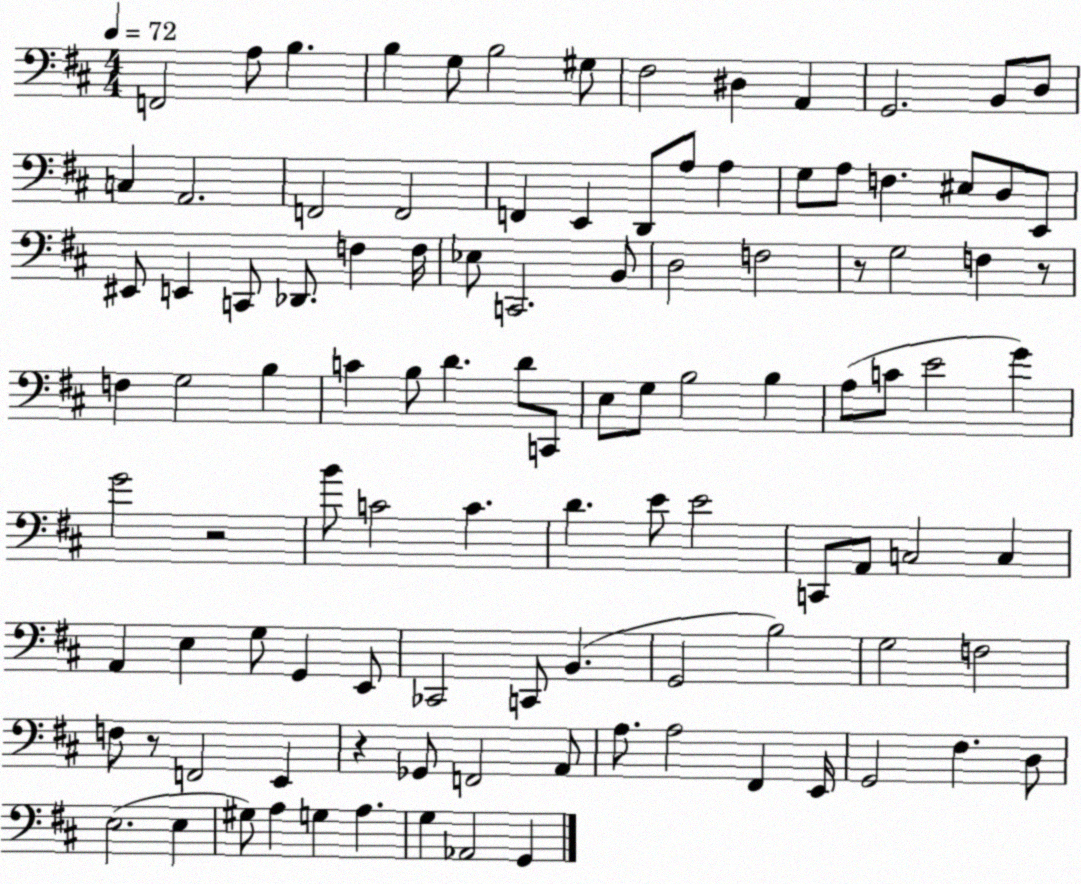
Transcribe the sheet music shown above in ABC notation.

X:1
T:
M:4/4
L:1/8
Q:1/4=72
K:D clef=bass
=F,,4 A, B,3 | B,2 G, B,4 ^G, | F,4 ^D,2 A,,2 | G,,6 B,, D, |
=C,2 A,,6 | =F,,4 =F,,4 | =F,,2 E,,2 D,, A, A,2 | G, A, =F,3 ^E, D, =E,, |
^E,, =E,,2 =C,, _D,,3/2 =F,2 =F,/2 | _E, =C,,6 B,, | D,4 =F,4 | z G,4 =F,2 z |
=F,2 G,4 B,2 | =C2 B, D3 D =C,, | E, G, B,4 B,2 | (A, =C E4 G2) |
G4 z4 | B =C4 =C3 | D3 E E4 | =C,, A,, =C,4 =C,2 |
A,,2 E,2 G, G,,2 E,, | _C,,4 =C,, (B,,3 | G,,4 B,4) | G,4 =F,4 |
=F, z =F,,4 E,,2 | z2 _G,, =F,,4 A,, | A,3/2 A,4 F,,2 E,,/2 | G,,4 F,3 D, |
(E,6 E,2 | ^G,) A,2 =G,2 A,3 | G,2 _A,,4 G,,2 |]